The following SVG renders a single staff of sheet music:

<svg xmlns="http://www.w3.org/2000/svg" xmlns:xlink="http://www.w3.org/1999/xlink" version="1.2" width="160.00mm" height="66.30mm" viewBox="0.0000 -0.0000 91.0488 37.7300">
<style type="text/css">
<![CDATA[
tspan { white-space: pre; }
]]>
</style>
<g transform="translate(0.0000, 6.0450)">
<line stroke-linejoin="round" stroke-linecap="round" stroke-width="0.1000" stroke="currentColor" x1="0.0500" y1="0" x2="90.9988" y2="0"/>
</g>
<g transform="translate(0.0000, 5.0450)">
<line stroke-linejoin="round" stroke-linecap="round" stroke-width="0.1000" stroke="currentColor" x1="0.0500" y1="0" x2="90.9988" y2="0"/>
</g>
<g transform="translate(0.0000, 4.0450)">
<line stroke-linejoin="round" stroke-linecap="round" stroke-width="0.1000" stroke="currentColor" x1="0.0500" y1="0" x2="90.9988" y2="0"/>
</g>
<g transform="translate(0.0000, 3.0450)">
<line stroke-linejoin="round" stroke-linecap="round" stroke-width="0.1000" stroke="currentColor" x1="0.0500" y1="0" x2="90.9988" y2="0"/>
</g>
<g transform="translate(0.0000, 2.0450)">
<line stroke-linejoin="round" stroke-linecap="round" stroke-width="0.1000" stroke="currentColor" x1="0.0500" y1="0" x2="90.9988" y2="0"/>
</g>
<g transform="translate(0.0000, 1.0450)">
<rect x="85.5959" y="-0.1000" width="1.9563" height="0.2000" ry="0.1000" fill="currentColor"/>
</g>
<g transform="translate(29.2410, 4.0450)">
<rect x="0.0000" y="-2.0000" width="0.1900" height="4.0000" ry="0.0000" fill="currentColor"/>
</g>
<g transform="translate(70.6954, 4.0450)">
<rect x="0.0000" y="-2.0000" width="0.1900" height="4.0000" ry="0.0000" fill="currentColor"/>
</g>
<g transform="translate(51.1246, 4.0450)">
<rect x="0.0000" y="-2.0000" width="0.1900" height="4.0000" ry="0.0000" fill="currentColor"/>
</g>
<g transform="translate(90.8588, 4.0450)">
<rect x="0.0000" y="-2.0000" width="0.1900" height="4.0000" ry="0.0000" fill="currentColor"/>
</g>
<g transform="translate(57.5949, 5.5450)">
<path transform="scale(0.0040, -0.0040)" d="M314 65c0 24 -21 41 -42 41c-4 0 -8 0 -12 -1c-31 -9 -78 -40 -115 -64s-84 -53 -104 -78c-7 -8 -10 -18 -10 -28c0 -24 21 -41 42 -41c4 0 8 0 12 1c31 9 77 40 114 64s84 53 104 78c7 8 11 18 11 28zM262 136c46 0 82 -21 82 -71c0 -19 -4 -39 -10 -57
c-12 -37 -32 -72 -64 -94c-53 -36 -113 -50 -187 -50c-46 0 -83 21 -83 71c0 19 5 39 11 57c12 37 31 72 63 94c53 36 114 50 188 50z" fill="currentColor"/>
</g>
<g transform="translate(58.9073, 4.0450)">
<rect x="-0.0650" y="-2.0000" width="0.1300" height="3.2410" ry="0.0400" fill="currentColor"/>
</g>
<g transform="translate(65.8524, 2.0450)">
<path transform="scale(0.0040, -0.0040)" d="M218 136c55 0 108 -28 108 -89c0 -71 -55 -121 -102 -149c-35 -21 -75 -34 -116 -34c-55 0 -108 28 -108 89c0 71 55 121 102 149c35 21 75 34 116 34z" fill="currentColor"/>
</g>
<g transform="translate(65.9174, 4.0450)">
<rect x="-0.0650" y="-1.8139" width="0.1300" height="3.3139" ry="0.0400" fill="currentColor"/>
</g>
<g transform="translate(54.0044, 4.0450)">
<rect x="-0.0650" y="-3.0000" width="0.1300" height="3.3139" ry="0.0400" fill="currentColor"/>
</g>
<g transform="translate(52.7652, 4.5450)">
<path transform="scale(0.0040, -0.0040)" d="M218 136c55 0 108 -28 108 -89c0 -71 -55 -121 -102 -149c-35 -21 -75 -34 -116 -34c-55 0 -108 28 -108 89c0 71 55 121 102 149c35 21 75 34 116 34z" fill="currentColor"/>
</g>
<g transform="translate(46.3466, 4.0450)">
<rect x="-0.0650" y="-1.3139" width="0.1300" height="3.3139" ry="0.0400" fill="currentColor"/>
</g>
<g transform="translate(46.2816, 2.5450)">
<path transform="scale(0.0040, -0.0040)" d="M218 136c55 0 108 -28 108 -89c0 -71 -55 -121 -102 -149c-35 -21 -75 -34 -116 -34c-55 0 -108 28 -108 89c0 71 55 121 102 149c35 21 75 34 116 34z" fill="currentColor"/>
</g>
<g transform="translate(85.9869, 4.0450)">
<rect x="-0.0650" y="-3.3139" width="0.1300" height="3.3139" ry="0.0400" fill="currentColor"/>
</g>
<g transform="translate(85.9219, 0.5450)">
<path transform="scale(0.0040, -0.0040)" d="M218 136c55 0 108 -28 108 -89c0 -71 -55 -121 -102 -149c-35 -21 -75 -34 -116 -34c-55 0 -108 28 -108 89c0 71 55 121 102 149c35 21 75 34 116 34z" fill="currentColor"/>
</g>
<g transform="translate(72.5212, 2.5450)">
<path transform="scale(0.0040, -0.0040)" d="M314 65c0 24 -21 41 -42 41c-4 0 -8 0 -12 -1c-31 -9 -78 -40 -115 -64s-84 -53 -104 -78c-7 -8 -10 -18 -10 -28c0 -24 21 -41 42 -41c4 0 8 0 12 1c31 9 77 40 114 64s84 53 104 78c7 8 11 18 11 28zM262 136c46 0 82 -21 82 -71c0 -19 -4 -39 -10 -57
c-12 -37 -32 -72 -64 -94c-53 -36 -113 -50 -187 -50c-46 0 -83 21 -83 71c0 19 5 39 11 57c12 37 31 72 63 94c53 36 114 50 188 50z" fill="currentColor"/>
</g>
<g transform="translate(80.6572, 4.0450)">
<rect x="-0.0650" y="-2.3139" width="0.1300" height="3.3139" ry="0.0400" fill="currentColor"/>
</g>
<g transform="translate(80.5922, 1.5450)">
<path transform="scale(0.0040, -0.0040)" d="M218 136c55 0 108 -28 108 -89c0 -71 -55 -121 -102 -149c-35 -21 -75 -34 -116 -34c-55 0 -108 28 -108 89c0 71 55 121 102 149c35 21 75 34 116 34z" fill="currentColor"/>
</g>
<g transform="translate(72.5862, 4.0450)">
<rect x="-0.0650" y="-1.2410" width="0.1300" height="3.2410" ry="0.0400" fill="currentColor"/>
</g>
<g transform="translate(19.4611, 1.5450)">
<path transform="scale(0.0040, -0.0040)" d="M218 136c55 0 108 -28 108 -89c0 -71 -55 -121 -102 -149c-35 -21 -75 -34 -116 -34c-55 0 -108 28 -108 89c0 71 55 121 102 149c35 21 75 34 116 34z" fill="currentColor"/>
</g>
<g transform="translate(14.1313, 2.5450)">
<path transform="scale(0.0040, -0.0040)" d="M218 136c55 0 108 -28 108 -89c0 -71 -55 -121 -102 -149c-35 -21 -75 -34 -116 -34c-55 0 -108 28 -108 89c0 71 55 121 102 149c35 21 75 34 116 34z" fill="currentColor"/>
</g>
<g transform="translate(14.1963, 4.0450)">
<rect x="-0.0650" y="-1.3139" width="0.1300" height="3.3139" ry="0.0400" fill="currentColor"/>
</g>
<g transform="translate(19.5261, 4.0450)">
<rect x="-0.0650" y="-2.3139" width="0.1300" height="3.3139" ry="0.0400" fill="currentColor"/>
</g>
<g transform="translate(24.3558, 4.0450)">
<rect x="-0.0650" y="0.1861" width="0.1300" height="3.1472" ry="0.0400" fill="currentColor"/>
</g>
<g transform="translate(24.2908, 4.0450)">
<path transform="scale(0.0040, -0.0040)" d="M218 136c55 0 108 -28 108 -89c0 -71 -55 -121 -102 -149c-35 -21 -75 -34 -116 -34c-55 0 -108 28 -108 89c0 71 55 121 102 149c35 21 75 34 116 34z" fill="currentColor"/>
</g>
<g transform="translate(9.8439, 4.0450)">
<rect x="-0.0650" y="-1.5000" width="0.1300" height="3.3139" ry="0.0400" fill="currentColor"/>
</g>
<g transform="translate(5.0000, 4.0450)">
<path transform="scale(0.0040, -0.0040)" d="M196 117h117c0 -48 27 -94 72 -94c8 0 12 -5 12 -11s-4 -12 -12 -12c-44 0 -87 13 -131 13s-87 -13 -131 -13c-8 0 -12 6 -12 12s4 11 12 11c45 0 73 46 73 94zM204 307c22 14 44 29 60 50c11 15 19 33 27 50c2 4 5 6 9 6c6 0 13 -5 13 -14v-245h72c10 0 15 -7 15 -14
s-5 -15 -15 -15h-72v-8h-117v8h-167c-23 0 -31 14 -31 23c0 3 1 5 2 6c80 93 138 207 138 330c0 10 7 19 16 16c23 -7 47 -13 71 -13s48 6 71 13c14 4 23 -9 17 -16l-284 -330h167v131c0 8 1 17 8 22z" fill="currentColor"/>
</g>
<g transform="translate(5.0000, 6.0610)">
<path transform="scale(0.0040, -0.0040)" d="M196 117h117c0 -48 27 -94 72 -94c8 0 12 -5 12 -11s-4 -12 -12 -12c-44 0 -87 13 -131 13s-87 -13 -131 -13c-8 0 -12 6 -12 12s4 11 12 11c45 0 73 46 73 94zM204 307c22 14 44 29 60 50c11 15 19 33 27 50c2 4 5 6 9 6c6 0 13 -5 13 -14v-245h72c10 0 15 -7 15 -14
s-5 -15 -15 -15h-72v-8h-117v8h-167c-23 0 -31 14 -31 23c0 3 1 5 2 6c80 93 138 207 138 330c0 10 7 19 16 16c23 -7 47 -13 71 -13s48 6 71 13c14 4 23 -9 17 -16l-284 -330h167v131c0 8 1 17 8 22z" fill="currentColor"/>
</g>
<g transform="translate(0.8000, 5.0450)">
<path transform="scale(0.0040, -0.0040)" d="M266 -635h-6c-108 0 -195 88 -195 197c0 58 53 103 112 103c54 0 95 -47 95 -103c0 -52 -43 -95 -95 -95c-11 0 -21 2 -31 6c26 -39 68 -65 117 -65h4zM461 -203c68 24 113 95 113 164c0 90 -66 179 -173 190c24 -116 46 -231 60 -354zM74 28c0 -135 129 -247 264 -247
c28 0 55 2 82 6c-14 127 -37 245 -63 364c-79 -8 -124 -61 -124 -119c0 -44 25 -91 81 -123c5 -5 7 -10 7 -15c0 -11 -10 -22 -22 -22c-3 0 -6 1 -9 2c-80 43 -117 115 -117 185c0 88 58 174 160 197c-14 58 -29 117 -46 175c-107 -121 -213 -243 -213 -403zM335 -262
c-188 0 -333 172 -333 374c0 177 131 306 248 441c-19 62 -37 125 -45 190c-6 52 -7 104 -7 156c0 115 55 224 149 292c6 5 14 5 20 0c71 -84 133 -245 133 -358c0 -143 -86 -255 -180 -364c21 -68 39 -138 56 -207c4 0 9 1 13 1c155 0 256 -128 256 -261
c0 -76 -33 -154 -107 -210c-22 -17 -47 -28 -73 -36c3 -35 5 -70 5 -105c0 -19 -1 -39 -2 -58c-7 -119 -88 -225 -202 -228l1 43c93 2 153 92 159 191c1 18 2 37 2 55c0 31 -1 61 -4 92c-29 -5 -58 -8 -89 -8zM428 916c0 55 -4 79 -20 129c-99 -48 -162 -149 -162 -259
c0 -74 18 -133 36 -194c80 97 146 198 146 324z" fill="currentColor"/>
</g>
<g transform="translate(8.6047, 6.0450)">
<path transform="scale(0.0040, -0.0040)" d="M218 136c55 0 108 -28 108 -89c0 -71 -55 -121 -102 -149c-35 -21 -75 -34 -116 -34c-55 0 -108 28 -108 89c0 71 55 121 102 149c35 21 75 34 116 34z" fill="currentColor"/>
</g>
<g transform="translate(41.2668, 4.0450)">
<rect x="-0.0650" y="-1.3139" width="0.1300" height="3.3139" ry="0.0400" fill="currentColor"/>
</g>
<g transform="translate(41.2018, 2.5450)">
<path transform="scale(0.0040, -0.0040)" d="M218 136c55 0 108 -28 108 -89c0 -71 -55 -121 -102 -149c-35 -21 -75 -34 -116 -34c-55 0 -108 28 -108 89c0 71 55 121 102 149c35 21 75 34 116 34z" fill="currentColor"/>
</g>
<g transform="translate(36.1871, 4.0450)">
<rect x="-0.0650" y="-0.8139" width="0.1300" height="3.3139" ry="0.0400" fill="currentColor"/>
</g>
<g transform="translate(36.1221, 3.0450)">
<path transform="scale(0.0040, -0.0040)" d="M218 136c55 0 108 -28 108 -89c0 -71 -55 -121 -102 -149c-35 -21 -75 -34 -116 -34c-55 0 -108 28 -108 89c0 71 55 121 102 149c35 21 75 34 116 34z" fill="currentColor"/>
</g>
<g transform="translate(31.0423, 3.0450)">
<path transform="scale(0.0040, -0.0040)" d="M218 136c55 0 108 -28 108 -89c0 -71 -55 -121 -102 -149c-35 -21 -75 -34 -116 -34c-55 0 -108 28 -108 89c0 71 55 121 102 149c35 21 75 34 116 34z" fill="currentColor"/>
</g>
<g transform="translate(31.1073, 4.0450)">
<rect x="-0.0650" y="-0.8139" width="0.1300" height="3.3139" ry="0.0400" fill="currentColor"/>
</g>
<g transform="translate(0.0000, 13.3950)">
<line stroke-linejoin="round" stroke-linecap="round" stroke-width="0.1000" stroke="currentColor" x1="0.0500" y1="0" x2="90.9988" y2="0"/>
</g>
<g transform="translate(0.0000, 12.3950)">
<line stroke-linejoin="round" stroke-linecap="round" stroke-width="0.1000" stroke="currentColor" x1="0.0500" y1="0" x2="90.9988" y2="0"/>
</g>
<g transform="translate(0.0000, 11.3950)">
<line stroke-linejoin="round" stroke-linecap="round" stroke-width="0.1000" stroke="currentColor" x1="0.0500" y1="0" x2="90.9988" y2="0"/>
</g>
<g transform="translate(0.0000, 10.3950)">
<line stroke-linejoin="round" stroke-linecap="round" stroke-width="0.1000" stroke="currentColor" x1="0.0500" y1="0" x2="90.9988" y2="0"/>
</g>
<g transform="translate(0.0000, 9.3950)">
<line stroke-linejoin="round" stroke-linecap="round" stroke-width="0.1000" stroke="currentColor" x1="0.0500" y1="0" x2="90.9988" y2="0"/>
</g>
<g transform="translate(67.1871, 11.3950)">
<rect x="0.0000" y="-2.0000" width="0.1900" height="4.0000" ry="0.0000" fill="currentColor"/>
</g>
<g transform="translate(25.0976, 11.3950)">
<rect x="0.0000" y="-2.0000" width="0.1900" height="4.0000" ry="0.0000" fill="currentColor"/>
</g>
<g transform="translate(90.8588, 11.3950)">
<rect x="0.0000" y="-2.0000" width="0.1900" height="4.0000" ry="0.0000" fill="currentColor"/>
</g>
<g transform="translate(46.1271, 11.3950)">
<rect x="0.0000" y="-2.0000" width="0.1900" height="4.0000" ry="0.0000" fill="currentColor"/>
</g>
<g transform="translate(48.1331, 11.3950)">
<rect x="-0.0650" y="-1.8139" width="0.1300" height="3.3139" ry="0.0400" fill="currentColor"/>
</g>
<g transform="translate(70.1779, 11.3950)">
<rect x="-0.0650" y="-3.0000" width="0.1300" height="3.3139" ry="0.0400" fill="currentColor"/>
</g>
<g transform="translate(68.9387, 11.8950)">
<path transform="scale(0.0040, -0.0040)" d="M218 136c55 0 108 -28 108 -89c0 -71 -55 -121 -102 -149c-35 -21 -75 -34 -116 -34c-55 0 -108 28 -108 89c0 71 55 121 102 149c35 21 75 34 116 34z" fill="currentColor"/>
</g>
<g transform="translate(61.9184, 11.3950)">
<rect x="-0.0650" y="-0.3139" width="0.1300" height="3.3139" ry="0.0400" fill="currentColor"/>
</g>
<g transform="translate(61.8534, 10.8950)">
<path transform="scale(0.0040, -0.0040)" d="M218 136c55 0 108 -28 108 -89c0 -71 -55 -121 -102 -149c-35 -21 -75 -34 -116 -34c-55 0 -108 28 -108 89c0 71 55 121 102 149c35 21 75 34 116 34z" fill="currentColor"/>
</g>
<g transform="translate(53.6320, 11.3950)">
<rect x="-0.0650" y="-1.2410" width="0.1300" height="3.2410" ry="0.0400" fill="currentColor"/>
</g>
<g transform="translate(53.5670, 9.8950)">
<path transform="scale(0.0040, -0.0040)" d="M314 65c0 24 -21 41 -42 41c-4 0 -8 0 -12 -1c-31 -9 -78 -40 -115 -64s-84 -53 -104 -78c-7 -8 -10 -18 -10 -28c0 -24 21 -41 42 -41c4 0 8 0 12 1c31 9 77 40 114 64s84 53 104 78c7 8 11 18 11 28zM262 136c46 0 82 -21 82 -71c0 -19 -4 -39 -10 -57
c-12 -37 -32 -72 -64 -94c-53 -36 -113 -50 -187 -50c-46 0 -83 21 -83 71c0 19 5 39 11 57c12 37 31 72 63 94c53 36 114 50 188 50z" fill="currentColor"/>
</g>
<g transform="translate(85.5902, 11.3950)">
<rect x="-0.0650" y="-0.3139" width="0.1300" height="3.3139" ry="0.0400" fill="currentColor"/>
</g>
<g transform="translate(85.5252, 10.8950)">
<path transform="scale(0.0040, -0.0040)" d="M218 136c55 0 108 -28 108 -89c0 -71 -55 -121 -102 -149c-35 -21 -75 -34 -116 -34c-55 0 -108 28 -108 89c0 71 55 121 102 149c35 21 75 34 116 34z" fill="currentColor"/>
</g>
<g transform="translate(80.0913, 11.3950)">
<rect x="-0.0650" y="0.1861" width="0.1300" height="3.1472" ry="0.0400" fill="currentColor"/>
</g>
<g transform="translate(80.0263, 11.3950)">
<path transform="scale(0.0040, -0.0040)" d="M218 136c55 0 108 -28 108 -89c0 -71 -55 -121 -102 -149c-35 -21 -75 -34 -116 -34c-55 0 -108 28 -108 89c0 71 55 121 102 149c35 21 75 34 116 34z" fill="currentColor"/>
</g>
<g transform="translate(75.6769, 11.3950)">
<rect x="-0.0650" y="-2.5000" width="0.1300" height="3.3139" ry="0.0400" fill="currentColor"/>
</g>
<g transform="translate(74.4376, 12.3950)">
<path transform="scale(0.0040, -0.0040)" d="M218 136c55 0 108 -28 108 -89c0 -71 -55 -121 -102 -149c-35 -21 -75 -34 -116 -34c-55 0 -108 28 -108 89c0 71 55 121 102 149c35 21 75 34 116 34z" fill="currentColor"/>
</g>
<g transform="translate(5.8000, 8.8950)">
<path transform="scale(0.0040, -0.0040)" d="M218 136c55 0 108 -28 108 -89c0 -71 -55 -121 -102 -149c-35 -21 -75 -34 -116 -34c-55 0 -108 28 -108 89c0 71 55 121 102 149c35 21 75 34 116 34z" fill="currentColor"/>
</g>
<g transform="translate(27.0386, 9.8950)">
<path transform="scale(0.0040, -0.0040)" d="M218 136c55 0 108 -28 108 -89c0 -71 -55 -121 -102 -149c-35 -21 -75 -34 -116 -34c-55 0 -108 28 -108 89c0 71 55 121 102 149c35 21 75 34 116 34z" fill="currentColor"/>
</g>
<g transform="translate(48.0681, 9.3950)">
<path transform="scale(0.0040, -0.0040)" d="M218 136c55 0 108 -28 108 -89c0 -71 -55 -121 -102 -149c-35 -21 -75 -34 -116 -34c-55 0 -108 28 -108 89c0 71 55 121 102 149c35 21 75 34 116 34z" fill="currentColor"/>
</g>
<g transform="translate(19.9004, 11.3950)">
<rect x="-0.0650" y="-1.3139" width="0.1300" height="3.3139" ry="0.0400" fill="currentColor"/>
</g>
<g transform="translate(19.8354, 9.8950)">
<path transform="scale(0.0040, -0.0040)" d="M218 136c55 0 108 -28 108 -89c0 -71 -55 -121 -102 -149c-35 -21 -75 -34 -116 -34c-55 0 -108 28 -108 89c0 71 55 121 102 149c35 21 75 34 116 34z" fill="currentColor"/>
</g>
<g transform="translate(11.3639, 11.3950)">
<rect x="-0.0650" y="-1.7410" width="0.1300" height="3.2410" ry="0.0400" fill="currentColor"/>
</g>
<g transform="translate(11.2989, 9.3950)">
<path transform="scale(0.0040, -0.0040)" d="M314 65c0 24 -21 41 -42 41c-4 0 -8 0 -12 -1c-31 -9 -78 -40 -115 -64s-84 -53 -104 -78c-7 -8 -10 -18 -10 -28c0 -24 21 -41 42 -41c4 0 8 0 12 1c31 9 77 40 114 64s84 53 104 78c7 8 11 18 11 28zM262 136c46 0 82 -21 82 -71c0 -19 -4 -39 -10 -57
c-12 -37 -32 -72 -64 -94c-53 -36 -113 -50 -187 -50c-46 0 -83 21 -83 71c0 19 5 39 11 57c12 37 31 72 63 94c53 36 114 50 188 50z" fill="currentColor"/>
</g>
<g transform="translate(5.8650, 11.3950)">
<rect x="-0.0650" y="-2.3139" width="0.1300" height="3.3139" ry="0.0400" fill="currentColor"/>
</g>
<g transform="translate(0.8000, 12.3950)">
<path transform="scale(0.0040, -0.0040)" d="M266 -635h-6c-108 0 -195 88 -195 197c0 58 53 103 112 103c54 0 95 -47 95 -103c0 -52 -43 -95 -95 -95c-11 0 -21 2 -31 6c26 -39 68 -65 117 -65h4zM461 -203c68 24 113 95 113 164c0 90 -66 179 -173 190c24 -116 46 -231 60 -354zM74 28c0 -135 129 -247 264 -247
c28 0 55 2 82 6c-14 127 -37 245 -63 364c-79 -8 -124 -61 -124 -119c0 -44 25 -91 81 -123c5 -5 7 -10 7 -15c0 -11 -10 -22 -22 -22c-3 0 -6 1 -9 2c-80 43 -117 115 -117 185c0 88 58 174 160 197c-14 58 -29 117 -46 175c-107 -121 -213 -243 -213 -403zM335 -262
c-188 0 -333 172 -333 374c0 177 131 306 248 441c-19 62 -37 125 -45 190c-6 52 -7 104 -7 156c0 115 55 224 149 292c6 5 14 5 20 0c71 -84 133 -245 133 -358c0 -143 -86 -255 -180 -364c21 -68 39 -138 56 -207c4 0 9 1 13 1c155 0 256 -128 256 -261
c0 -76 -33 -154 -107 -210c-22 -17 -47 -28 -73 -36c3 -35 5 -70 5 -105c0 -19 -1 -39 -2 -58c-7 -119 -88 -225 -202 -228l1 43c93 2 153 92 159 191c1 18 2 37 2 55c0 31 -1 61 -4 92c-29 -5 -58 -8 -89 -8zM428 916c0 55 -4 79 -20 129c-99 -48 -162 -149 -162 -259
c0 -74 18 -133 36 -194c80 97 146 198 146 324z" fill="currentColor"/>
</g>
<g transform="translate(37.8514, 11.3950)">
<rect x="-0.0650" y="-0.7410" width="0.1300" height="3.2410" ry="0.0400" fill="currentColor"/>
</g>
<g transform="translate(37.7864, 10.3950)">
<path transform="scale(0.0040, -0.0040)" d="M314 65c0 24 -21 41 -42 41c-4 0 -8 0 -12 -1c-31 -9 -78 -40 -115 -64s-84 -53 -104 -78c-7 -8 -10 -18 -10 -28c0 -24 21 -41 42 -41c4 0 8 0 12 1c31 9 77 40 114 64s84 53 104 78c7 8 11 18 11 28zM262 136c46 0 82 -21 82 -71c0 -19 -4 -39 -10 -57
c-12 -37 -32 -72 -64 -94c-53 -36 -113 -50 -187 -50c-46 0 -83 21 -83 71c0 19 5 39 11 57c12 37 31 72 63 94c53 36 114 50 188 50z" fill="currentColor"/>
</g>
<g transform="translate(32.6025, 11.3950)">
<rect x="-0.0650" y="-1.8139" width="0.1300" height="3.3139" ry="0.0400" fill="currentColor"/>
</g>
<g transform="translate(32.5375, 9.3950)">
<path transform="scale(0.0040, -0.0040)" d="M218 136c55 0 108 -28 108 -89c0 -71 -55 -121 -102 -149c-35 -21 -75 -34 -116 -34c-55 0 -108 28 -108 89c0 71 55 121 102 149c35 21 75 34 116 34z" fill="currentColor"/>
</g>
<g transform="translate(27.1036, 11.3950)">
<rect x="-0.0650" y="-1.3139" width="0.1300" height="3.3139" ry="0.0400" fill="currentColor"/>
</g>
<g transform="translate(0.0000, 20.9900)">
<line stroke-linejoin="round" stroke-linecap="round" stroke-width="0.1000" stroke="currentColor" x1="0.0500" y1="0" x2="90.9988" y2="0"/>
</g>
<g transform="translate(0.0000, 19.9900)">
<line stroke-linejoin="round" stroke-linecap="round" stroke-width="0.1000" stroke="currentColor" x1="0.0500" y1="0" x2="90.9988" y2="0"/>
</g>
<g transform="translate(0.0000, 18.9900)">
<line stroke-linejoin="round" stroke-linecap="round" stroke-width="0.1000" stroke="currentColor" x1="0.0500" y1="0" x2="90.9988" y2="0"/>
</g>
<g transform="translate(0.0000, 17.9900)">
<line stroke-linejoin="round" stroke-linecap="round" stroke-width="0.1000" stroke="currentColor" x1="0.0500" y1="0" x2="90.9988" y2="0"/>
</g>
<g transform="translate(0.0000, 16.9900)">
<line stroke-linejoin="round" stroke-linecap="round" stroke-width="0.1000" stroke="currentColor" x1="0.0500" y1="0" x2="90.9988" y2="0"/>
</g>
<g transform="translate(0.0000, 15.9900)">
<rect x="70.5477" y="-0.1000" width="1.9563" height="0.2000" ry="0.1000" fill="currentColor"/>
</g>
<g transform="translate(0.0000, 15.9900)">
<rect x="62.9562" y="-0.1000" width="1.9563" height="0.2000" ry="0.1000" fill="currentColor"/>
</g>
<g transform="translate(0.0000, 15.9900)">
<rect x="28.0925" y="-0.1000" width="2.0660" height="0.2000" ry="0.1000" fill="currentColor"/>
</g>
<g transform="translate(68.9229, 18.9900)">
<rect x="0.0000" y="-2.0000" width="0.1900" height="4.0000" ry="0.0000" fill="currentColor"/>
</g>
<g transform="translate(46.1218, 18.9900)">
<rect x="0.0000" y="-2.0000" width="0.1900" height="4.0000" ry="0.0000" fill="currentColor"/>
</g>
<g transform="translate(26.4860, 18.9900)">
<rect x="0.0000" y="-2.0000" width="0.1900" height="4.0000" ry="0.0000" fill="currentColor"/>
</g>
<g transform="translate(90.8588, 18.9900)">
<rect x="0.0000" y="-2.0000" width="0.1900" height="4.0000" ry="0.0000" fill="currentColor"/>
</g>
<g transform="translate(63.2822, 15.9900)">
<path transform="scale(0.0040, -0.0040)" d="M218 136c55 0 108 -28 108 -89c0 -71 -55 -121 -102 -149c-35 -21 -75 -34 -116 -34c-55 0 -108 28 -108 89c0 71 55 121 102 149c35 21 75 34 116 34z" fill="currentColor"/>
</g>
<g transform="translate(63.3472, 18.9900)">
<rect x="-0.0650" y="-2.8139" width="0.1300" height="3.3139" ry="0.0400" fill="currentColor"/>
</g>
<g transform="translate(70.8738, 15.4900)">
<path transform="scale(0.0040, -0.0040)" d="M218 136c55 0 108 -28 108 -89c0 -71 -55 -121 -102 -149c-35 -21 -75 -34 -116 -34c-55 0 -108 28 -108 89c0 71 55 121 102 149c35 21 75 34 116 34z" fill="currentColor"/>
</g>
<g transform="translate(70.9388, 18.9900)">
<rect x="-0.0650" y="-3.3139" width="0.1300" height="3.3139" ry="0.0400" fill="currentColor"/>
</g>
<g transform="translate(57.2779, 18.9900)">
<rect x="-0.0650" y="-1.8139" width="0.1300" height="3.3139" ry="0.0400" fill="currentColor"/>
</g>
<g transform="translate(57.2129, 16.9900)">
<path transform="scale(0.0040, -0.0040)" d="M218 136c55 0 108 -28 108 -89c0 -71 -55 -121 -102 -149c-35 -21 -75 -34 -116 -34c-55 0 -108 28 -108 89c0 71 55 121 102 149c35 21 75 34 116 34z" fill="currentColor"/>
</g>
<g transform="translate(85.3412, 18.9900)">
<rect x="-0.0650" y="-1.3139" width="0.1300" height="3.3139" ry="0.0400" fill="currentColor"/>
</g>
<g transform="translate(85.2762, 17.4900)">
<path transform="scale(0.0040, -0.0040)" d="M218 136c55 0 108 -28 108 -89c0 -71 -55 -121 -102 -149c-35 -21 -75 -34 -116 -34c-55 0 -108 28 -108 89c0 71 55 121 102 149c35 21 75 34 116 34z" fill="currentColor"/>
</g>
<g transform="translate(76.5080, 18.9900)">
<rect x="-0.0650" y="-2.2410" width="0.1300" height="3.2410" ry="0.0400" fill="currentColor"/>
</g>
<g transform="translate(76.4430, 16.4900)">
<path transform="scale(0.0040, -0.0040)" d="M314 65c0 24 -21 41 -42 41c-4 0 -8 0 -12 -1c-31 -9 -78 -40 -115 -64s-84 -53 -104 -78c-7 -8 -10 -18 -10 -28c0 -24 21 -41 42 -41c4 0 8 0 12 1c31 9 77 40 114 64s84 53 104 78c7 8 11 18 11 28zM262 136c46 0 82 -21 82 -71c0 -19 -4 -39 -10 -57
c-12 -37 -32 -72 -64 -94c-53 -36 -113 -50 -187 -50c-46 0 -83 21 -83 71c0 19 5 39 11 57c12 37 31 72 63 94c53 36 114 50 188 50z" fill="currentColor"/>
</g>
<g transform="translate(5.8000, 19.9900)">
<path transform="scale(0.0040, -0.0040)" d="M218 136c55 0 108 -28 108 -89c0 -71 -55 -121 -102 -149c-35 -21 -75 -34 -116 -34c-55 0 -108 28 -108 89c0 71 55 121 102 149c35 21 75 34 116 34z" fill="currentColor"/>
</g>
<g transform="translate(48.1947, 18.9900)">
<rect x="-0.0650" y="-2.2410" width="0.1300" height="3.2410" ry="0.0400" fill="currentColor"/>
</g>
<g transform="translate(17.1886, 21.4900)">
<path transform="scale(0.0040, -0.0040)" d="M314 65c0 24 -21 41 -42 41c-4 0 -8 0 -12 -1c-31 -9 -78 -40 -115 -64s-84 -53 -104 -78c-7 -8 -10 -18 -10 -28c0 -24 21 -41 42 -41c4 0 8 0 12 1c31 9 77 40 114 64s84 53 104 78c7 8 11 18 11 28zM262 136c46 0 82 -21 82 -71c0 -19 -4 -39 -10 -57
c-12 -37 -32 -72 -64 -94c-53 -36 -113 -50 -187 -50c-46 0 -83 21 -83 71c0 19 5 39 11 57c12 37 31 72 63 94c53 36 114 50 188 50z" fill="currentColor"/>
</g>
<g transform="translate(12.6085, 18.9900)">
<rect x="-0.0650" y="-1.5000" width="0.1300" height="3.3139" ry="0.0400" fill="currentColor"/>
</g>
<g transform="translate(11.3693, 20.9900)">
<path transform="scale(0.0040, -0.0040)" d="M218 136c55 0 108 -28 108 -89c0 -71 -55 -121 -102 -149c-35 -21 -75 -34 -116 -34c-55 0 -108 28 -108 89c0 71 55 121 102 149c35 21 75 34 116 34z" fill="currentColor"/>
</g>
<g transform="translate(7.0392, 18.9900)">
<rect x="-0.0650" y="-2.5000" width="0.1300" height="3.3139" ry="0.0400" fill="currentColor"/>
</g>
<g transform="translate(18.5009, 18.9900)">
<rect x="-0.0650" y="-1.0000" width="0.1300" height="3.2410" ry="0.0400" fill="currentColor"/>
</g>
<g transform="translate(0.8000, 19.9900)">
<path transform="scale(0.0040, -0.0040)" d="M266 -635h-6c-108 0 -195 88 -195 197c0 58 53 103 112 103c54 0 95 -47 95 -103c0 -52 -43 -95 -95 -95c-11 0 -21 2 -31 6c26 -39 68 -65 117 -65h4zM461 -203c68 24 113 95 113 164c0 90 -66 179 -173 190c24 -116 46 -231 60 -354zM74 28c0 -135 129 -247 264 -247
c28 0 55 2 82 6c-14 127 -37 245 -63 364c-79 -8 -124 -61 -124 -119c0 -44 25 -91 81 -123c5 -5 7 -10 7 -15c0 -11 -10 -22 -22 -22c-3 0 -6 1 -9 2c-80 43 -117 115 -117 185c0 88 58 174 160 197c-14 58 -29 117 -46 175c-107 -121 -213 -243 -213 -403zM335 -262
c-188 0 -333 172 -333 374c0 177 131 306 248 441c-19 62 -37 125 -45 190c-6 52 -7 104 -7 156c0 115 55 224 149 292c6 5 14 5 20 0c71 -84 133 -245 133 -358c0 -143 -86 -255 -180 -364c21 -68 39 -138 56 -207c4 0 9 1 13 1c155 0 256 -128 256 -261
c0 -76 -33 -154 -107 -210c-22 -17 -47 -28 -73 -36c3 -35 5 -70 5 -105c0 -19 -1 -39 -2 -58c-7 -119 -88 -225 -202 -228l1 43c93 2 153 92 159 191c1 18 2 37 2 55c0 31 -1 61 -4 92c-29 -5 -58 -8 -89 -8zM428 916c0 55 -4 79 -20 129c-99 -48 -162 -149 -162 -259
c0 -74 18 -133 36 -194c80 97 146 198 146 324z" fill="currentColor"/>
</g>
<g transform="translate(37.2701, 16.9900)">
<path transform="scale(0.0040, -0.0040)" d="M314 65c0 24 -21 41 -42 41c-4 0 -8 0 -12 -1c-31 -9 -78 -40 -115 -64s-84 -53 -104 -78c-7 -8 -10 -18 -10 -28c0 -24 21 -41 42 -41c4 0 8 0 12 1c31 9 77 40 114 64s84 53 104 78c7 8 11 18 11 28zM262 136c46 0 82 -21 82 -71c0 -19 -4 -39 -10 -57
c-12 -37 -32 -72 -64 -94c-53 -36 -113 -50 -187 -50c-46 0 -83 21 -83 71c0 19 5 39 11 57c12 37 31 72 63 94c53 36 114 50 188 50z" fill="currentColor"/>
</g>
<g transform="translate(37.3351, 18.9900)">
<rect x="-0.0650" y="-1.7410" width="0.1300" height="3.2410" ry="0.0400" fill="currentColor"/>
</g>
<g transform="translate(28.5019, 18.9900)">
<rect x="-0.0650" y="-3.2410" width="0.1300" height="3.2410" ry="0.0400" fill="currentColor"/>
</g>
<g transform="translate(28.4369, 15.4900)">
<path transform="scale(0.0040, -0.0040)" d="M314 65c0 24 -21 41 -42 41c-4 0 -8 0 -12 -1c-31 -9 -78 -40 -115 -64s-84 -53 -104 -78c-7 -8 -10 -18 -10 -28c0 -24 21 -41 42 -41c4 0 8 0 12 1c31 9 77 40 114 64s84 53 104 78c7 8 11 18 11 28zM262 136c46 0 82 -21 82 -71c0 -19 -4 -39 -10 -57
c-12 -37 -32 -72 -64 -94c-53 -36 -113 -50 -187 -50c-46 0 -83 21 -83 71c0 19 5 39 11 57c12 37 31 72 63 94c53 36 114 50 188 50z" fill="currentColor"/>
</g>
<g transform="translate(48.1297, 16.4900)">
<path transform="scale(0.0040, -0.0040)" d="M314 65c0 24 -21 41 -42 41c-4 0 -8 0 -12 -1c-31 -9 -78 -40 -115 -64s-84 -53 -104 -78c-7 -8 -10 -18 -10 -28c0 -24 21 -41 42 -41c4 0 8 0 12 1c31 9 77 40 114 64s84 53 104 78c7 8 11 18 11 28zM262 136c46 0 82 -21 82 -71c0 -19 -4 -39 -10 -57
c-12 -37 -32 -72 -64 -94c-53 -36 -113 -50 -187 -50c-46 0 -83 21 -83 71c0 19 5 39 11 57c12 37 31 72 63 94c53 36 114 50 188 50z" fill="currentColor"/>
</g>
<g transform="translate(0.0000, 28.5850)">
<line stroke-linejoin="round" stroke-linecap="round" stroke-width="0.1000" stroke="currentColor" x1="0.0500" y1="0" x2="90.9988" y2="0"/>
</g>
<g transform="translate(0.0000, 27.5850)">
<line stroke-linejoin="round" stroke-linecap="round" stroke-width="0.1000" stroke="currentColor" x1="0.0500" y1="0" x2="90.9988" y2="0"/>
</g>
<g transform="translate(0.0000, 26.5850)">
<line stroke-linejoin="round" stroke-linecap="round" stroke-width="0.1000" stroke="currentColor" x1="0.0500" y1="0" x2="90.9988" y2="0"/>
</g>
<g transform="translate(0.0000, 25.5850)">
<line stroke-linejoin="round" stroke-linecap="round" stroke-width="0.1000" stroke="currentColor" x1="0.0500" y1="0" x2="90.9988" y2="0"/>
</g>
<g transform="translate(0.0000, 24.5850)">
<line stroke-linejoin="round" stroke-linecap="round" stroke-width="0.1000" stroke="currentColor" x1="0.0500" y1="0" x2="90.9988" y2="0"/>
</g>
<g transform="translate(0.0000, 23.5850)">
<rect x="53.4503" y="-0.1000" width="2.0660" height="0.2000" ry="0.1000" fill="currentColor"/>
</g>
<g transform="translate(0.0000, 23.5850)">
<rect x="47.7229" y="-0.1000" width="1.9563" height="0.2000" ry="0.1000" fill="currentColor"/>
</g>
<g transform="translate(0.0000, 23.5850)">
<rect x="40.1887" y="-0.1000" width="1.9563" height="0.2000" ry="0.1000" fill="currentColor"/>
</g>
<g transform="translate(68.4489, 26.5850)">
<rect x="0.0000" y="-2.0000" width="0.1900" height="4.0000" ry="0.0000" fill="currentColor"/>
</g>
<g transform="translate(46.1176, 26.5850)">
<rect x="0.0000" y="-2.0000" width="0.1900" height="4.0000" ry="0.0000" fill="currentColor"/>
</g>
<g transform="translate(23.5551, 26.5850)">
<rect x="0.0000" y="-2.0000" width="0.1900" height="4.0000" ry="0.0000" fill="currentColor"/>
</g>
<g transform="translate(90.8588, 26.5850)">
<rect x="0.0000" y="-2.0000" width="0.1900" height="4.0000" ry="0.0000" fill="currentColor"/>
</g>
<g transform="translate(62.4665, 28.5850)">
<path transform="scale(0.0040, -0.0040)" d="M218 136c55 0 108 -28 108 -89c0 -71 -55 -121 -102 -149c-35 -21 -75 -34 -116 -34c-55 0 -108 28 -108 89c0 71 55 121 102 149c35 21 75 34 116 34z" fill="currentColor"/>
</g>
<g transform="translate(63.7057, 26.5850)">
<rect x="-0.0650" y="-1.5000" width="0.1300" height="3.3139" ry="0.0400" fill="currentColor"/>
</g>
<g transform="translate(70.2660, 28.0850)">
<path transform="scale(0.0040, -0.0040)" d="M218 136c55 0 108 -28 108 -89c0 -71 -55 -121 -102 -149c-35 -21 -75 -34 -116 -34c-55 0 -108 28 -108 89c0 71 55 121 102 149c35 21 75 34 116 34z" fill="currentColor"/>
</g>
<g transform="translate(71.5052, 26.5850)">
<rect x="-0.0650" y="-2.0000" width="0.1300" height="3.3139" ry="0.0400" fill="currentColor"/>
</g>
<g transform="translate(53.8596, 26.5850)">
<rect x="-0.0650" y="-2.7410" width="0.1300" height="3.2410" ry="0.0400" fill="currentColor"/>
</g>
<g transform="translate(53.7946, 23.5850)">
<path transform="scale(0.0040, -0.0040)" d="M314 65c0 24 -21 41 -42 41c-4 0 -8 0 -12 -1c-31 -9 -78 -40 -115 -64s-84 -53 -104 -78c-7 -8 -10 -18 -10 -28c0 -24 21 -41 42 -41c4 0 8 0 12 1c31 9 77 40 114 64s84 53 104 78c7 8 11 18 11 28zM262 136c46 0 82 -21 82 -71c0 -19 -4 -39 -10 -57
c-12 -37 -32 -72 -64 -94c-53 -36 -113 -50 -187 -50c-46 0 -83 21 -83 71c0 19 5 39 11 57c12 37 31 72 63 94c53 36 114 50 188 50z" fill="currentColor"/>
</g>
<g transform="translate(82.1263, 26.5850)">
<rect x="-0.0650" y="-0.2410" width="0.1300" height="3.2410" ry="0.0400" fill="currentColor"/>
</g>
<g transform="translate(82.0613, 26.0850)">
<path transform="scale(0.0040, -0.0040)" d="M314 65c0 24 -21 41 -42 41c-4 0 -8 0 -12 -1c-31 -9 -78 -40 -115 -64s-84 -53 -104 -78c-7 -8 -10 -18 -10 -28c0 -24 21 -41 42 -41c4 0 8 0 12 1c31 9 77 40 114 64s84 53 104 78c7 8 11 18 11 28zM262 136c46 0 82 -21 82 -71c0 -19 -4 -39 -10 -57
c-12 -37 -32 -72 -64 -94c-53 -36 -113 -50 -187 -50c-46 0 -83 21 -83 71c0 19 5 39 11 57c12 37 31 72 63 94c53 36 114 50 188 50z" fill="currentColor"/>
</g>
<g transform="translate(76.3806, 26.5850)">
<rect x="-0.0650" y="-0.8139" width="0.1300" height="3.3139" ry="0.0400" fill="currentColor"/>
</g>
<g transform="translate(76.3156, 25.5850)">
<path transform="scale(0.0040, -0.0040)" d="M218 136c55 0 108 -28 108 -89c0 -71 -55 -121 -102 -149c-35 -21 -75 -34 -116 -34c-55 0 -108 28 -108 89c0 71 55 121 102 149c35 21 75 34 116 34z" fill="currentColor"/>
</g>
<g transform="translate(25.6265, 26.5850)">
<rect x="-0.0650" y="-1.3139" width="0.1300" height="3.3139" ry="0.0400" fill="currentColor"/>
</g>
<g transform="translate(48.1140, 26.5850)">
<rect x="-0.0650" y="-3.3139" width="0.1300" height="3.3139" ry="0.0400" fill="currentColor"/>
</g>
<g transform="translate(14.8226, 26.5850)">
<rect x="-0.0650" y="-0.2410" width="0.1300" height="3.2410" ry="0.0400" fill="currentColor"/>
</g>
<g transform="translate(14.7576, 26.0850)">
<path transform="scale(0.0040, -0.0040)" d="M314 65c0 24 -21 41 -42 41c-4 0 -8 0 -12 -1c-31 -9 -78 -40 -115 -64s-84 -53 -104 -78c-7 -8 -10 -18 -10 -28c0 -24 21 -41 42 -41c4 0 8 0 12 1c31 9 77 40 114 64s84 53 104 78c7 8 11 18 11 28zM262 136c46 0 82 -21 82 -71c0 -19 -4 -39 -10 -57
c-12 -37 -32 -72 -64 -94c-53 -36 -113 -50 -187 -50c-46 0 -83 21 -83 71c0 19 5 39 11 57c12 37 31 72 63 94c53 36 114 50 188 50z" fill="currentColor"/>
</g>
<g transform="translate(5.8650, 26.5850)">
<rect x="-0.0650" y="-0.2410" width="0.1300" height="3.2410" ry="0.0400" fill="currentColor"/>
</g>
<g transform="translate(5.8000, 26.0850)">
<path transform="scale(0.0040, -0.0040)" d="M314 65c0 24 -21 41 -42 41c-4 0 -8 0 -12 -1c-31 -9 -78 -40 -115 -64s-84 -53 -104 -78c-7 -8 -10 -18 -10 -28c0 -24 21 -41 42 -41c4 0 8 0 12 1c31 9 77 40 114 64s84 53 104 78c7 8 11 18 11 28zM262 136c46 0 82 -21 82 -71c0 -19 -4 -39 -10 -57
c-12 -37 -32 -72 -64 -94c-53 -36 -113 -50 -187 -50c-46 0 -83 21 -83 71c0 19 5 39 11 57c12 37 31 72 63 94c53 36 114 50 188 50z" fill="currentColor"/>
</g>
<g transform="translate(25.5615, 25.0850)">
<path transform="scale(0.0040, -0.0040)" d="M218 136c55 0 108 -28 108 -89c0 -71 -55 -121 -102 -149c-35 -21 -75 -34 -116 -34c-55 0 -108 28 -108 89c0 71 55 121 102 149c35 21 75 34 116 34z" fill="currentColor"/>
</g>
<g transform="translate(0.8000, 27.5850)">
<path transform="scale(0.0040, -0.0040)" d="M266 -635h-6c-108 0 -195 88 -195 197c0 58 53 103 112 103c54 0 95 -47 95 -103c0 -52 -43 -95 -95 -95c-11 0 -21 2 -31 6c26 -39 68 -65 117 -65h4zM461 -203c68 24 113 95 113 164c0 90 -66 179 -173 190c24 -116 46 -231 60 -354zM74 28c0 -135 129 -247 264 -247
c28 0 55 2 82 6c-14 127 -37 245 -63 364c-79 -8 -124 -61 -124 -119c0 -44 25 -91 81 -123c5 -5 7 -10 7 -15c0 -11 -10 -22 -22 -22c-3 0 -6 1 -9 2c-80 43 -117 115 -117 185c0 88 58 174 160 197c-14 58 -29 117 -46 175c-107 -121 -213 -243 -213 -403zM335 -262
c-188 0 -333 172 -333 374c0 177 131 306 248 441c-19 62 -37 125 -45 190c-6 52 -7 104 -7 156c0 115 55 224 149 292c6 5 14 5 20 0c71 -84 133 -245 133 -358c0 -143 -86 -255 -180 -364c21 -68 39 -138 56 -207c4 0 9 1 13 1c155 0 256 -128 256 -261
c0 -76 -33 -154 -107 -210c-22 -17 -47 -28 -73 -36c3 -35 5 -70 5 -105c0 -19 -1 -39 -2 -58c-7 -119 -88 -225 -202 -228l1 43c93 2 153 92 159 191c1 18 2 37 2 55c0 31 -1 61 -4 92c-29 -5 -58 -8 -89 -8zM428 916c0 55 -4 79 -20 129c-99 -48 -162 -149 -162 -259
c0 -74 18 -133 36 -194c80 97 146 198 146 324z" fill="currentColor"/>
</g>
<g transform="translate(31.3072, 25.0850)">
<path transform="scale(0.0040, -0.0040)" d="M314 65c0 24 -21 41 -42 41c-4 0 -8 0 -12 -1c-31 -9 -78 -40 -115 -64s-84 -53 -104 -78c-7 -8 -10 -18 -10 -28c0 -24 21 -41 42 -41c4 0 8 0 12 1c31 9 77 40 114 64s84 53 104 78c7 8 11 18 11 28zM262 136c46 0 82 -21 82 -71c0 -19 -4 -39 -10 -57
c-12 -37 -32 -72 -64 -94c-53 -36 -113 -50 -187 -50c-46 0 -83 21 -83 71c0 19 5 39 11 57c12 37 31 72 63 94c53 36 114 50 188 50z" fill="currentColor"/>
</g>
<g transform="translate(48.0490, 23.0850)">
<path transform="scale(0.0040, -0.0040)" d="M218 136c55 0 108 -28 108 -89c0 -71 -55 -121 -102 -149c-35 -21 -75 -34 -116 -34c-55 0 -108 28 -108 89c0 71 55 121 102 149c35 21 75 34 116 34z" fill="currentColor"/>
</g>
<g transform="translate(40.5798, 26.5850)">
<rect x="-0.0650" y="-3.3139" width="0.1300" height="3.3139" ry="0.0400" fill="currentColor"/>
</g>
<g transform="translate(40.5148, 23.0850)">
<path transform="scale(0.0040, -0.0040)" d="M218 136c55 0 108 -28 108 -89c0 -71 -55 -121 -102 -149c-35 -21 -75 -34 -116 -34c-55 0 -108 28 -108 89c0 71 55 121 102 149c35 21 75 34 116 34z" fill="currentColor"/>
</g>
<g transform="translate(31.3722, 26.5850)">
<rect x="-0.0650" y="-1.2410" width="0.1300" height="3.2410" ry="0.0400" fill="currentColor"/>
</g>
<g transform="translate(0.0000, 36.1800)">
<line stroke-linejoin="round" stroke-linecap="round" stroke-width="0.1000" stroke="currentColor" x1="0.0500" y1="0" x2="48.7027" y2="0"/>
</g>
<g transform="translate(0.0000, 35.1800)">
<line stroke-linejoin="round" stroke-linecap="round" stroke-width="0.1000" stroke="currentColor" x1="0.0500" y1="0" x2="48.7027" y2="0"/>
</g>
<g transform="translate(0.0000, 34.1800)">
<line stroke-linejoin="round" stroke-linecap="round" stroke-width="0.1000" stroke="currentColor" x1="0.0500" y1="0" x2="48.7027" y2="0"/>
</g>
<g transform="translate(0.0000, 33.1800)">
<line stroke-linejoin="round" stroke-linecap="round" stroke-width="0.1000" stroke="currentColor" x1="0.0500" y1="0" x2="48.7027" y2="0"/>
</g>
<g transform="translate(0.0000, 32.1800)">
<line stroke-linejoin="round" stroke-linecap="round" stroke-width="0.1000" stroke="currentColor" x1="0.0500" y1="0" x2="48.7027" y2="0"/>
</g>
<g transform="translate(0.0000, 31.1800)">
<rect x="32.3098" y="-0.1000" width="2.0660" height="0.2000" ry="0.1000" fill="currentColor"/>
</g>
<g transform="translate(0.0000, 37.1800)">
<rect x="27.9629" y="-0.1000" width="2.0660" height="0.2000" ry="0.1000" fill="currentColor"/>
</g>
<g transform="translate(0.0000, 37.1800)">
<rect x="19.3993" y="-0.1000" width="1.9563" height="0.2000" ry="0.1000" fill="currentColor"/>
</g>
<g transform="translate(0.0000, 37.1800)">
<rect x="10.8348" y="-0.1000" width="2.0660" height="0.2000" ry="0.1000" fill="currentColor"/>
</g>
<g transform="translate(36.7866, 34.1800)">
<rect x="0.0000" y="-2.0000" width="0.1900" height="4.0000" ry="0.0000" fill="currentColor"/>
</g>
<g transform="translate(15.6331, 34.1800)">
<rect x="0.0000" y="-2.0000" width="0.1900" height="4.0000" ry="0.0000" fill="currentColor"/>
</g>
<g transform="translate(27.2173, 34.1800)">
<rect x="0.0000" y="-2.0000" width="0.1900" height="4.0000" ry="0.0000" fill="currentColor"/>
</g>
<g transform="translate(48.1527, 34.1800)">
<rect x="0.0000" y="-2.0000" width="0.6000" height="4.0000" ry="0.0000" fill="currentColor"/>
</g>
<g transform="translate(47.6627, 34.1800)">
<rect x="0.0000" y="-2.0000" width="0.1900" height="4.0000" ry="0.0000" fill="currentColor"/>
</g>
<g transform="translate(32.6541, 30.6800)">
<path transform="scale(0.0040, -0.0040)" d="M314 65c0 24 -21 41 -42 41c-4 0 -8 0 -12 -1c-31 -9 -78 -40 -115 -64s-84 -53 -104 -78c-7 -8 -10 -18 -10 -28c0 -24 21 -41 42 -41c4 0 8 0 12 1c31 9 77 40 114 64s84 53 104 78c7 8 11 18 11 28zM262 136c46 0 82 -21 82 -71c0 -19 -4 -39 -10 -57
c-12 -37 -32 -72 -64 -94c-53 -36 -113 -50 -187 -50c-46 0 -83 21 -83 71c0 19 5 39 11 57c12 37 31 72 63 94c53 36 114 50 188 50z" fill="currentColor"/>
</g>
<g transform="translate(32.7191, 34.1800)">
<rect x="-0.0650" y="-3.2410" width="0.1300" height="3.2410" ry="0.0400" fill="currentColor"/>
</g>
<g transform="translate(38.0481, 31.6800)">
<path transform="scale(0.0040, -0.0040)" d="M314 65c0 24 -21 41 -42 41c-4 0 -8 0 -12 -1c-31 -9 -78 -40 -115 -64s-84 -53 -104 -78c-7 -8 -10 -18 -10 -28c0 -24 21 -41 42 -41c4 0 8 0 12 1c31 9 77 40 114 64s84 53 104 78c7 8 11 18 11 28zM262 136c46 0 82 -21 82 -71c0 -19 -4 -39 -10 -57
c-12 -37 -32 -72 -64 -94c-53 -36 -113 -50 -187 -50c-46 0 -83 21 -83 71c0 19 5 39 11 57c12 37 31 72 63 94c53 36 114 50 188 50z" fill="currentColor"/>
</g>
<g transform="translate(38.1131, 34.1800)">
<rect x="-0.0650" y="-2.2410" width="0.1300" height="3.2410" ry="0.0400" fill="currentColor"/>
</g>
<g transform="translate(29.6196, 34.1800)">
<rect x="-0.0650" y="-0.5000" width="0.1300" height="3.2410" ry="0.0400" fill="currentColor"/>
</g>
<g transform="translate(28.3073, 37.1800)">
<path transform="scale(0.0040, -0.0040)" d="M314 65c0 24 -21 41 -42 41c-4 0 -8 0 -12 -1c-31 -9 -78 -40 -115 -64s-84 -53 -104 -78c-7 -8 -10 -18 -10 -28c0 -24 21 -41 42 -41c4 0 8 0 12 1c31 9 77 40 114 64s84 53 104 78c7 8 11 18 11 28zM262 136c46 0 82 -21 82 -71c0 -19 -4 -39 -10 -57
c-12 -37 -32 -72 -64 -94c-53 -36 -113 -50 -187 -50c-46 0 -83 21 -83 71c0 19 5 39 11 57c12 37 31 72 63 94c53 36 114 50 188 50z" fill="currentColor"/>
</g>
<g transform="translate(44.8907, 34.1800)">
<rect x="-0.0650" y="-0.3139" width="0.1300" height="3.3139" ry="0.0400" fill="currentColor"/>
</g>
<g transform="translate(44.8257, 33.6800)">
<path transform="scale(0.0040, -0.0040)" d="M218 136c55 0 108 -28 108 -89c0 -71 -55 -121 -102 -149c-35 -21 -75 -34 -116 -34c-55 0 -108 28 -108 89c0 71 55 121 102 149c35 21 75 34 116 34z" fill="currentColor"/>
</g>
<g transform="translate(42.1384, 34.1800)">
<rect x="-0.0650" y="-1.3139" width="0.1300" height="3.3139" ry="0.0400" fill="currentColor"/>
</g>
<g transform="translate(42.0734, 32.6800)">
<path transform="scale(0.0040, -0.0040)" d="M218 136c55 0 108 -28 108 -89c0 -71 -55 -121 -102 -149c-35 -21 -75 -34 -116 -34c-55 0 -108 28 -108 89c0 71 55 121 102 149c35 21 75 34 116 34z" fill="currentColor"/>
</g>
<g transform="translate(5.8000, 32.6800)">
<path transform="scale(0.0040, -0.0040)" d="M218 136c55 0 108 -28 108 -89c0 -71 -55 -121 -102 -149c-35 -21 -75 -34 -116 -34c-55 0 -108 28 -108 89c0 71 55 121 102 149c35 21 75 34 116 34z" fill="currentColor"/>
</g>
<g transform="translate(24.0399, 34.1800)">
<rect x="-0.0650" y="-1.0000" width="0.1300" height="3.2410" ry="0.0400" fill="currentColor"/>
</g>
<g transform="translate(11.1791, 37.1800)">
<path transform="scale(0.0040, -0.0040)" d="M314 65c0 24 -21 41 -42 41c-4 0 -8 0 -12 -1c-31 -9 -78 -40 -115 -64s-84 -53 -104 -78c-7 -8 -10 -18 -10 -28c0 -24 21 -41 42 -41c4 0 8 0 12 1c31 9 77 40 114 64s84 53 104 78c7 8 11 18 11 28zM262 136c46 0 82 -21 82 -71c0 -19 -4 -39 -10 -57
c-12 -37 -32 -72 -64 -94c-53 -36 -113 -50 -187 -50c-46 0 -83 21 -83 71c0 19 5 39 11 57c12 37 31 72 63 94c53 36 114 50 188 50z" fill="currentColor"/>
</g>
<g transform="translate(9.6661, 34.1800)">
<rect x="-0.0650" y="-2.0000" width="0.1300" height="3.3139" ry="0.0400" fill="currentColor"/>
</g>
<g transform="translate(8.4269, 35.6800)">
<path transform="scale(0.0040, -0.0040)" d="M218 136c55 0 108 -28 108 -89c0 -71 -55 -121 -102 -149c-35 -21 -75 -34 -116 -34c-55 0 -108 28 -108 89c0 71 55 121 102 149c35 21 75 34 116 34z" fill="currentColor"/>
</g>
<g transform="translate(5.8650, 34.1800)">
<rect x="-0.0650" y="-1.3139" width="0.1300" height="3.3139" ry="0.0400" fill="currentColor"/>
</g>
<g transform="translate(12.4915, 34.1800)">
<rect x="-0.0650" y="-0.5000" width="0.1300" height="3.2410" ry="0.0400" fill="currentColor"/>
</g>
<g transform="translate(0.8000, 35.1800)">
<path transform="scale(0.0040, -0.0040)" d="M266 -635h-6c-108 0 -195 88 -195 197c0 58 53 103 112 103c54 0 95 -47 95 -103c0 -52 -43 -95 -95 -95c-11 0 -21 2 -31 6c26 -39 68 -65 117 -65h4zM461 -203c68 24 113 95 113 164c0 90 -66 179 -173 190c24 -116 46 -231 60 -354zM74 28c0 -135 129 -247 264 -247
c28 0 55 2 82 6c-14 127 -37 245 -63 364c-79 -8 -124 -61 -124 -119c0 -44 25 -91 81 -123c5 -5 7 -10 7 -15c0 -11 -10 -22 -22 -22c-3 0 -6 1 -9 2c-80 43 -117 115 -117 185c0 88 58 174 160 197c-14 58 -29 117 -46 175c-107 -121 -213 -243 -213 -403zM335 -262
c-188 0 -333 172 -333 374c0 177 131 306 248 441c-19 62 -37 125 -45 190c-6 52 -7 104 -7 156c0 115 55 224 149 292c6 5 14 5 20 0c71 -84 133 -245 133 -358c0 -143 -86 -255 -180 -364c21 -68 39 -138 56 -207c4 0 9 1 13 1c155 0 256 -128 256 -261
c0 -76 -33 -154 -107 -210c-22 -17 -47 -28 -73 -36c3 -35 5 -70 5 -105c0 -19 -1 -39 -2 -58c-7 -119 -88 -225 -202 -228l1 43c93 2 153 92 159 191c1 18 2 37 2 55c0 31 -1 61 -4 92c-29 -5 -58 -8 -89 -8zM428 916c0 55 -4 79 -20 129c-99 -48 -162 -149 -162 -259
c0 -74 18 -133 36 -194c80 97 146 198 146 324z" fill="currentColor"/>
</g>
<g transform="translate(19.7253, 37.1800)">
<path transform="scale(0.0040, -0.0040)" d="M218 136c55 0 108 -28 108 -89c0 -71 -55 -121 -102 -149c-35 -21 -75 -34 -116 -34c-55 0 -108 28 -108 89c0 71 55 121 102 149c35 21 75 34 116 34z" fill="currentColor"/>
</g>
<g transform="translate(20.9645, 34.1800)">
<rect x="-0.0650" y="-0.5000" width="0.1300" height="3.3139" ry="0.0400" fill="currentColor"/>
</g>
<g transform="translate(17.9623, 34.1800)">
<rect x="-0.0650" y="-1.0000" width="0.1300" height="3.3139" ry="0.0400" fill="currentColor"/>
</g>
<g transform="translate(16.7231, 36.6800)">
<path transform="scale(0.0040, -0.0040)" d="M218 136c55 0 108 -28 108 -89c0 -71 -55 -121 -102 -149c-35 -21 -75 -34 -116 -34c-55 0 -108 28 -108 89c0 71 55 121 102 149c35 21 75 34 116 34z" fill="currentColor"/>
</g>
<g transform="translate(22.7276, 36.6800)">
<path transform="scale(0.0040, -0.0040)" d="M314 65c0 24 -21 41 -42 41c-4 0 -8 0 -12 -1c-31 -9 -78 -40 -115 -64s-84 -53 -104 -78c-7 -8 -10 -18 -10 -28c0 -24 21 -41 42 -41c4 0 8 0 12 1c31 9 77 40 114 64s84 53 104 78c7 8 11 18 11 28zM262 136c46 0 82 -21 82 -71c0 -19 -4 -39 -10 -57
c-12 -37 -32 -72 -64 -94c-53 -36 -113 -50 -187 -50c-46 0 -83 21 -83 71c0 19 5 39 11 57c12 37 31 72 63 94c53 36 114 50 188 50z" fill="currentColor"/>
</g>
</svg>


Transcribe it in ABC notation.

X:1
T:
M:4/4
L:1/8
K:C
E2 e2 g2 B2 | d2 d2 e2 e2 | A2 F4 f2 | e4 g2 b2 |
g2 f4 e2 | e2 f2 d4 | f2 e4 c2 | A2 G2 B2 c2 |
G2 E2 D4 | b4 f4 | g4 f2 a2 | b2 g4 e2 |
c4 c4 | e2 e4 b2 | b2 a4 E2 | F2 d2 c4 |
e2 F2 C4 | D2 C2 D4 | C4 b4 | g4 e2 c2 |]